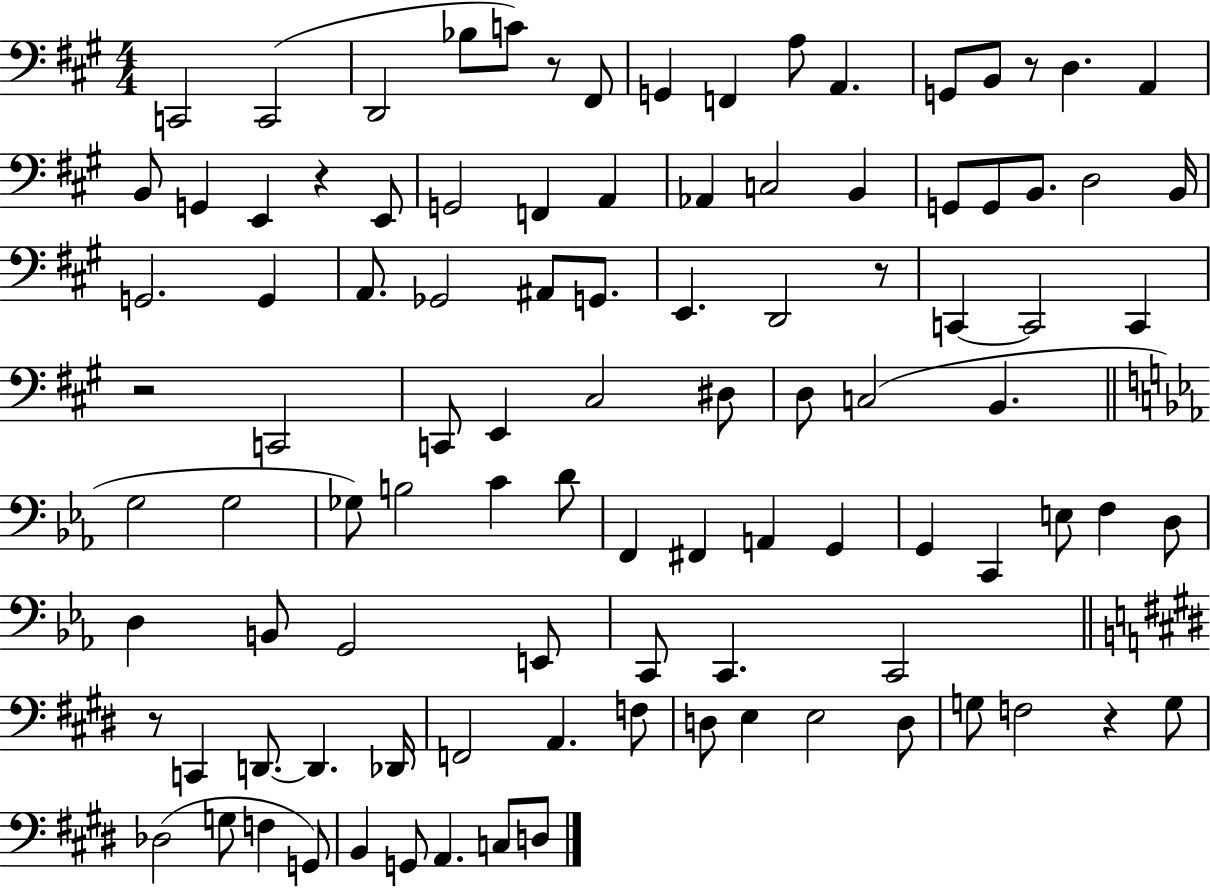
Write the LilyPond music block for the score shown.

{
  \clef bass
  \numericTimeSignature
  \time 4/4
  \key a \major
  c,2 c,2( | d,2 bes8 c'8) r8 fis,8 | g,4 f,4 a8 a,4. | g,8 b,8 r8 d4. a,4 | \break b,8 g,4 e,4 r4 e,8 | g,2 f,4 a,4 | aes,4 c2 b,4 | g,8 g,8 b,8. d2 b,16 | \break g,2. g,4 | a,8. ges,2 ais,8 g,8. | e,4. d,2 r8 | c,4~ c,2 c,4 | \break r2 c,2 | c,8 e,4 cis2 dis8 | d8 c2( b,4. | \bar "||" \break \key c \minor g2 g2 | ges8) b2 c'4 d'8 | f,4 fis,4 a,4 g,4 | g,4 c,4 e8 f4 d8 | \break d4 b,8 g,2 e,8 | c,8 c,4. c,2 | \bar "||" \break \key e \major r8 c,4 d,8.~ d,4. des,16 | f,2 a,4. f8 | d8 e4 e2 d8 | g8 f2 r4 g8 | \break des2( g8 f4 g,8) | b,4 g,8 a,4. c8 d8 | \bar "|."
}